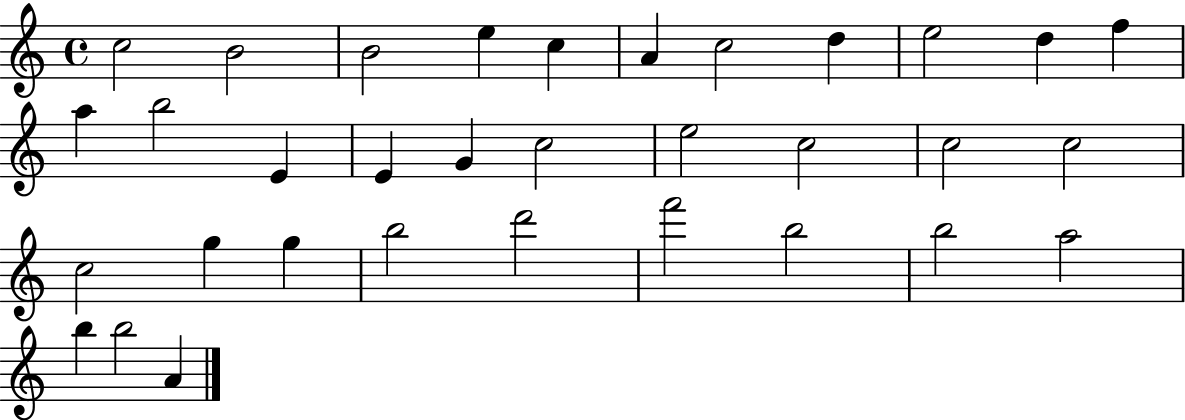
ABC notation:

X:1
T:
M:C
L:1/8
K:C
c4 B4 | B4 e2 c2 | A2 c4 d2 | e4 d2 f2 |
a2 b4 E2 | E2 G2 c4 | e4 c4 | c4 c4 |
c4 g2 g2 | b4 d'4 | f'4 b4 | b4 a4 |
b2 b4 A2 |]